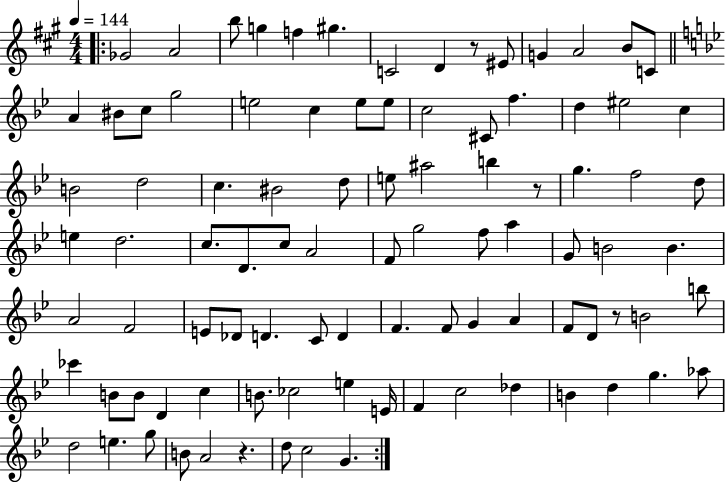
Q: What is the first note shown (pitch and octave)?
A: Gb4